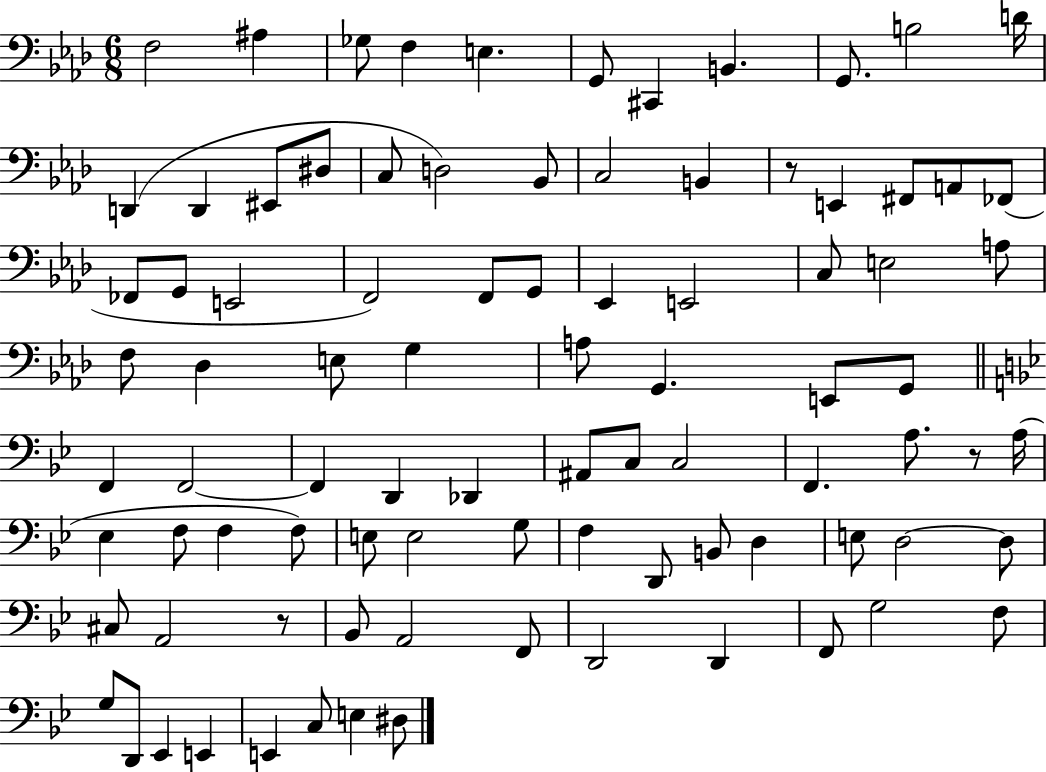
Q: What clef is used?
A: bass